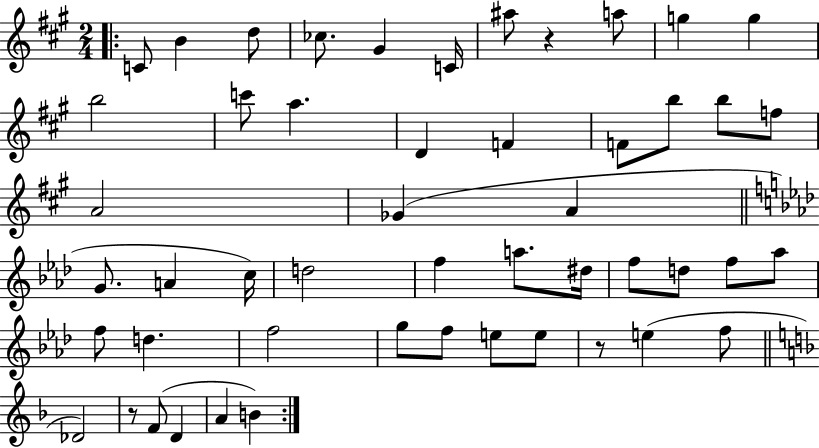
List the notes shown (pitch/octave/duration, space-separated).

C4/e B4/q D5/e Cb5/e. G#4/q C4/s A#5/e R/q A5/e G5/q G5/q B5/h C6/e A5/q. D4/q F4/q F4/e B5/e B5/e F5/e A4/h Gb4/q A4/q G4/e. A4/q C5/s D5/h F5/q A5/e. D#5/s F5/e D5/e F5/e Ab5/e F5/e D5/q. F5/h G5/e F5/e E5/e E5/e R/e E5/q F5/e Db4/h R/e F4/e D4/q A4/q B4/q